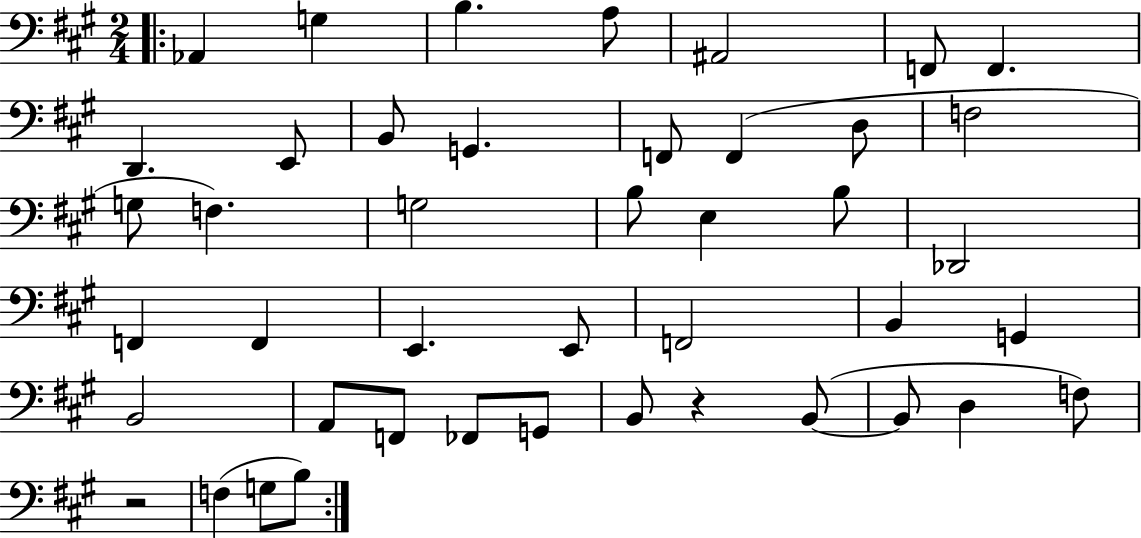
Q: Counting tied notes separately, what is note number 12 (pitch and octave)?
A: F2